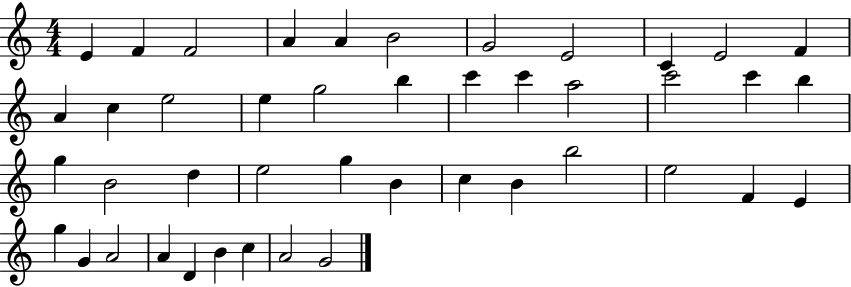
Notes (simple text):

E4/q F4/q F4/h A4/q A4/q B4/h G4/h E4/h C4/q E4/h F4/q A4/q C5/q E5/h E5/q G5/h B5/q C6/q C6/q A5/h C6/h C6/q B5/q G5/q B4/h D5/q E5/h G5/q B4/q C5/q B4/q B5/h E5/h F4/q E4/q G5/q G4/q A4/h A4/q D4/q B4/q C5/q A4/h G4/h